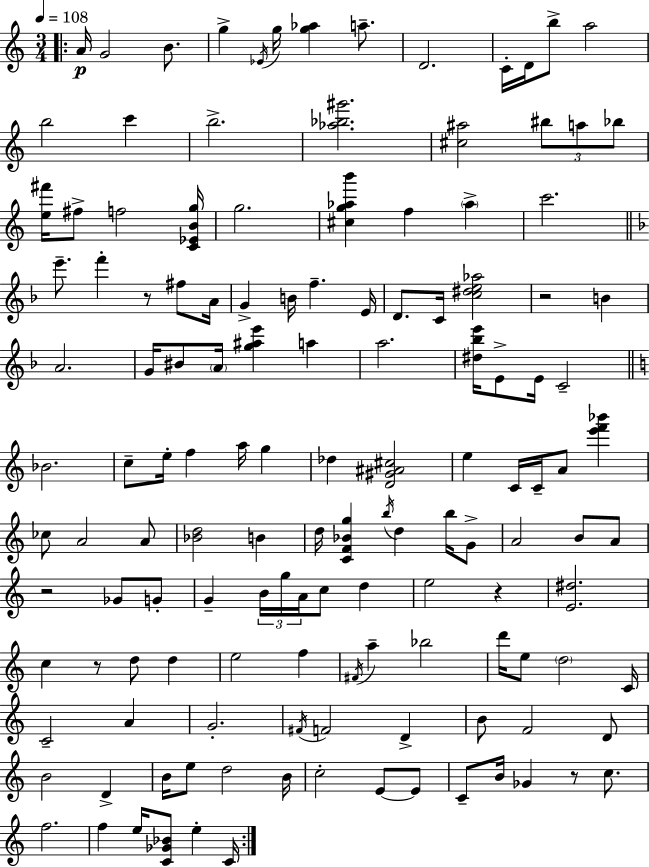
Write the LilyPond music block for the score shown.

{
  \clef treble
  \numericTimeSignature
  \time 3/4
  \key a \minor
  \tempo 4 = 108
  \repeat volta 2 { \bar ".|:" a'16\p g'2 b'8. | g''4-> \acciaccatura { ees'16 } g''16 <g'' aes''>4 a''8.-- | d'2. | c'16-. d'16 b''8-> a''2 | \break b''2 c'''4 | b''2.-> | <aes'' bes'' gis'''>2. | <cis'' ais''>2 \tuplet 3/2 { bis''8 a''8 bes''8 } | \break <e'' fis'''>16 fis''8-> f''2 <c' ees' b' g''>16 | g''2. | <cis'' g'' aes'' b'''>4 f''4 \parenthesize aes''4-> | c'''2. | \break \bar "||" \break \key d \minor e'''8.-- f'''4-. r8 fis''8 a'16 | g'4-> b'16 f''4.-- e'16 | d'8. c'16 <c'' dis'' e'' aes''>2 | r2 b'4 | \break a'2. | g'16 bis'8 \parenthesize a'16 <g'' ais'' e'''>4 a''4 | a''2. | <dis'' bes'' e'''>16 e'8-> e'16 c'2-- | \break \bar "||" \break \key c \major bes'2. | c''8-- e''16-. f''4 a''16 g''4 | des''4 <d' gis' ais' cis''>2 | e''4 c'16 c'16-- a'8 <e''' f''' bes'''>4 | \break ces''8 a'2 a'8 | <bes' d''>2 b'4 | d''16 <c' f' bes' g''>4 \acciaccatura { b''16 } d''4 b''16 g'8-> | a'2 b'8 a'8 | \break r2 ges'8 g'8-. | g'4-- \tuplet 3/2 { b'16 g''16 a'16 } c''8 d''4 | e''2 r4 | <e' dis''>2. | \break c''4 r8 d''8 d''4 | e''2 f''4 | \acciaccatura { fis'16 } a''4-- bes''2 | d'''16 e''8 \parenthesize d''2 c'16 | \break c'2-- a'4 | g'2.-. | \acciaccatura { fis'16 } f'2 d'4-> | b'8 f'2 d'8 | \break b'2 d'4-> | b'16 e''8 d''2 b'16 | c''2-. e'8~ e'8 | c'8-- b'16 ges'4 r8 c''8. | \break f''2. | f''4 e''16 <c' ges' bes'>8 e''4-. c'16 | }
}